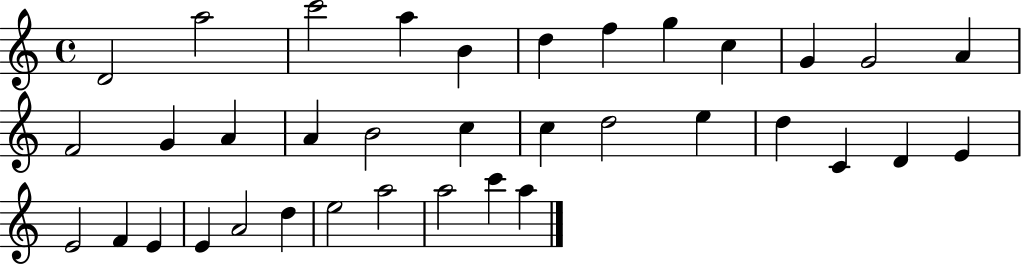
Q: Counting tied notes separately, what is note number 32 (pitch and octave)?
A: E5